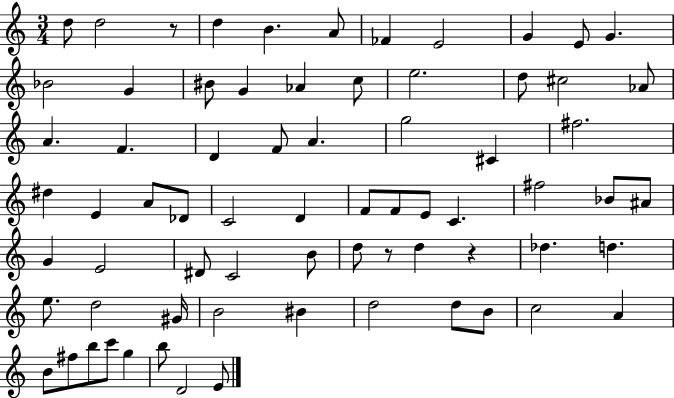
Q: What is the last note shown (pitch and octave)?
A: E4